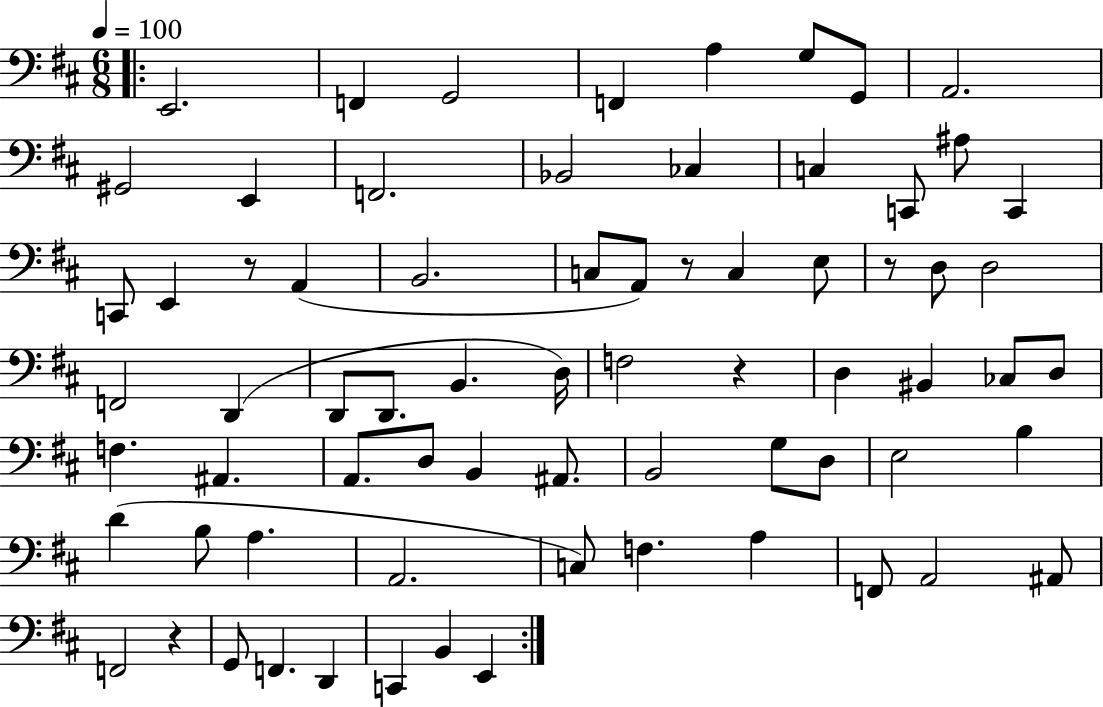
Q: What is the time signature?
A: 6/8